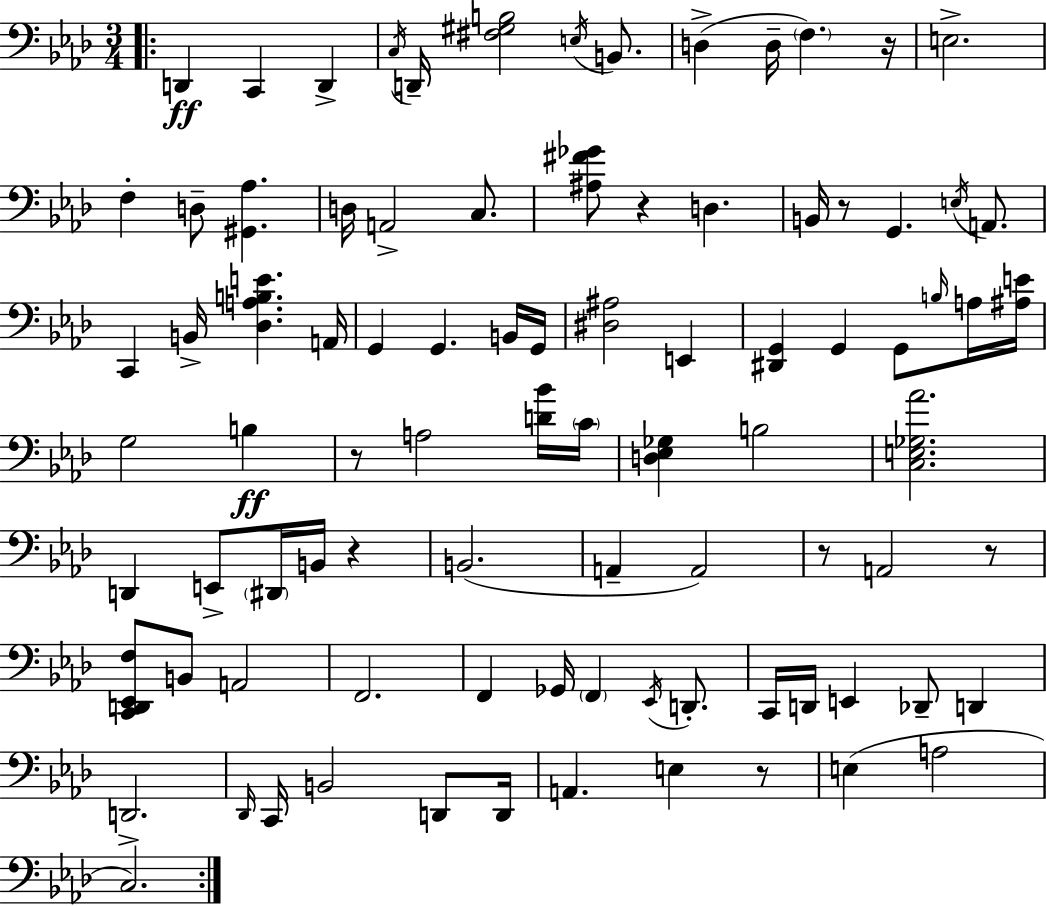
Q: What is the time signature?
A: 3/4